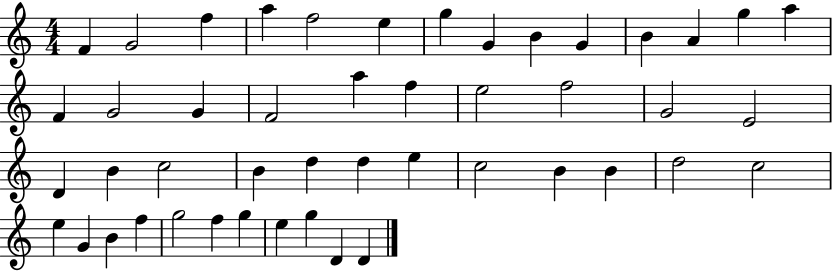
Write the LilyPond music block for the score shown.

{
  \clef treble
  \numericTimeSignature
  \time 4/4
  \key c \major
  f'4 g'2 f''4 | a''4 f''2 e''4 | g''4 g'4 b'4 g'4 | b'4 a'4 g''4 a''4 | \break f'4 g'2 g'4 | f'2 a''4 f''4 | e''2 f''2 | g'2 e'2 | \break d'4 b'4 c''2 | b'4 d''4 d''4 e''4 | c''2 b'4 b'4 | d''2 c''2 | \break e''4 g'4 b'4 f''4 | g''2 f''4 g''4 | e''4 g''4 d'4 d'4 | \bar "|."
}